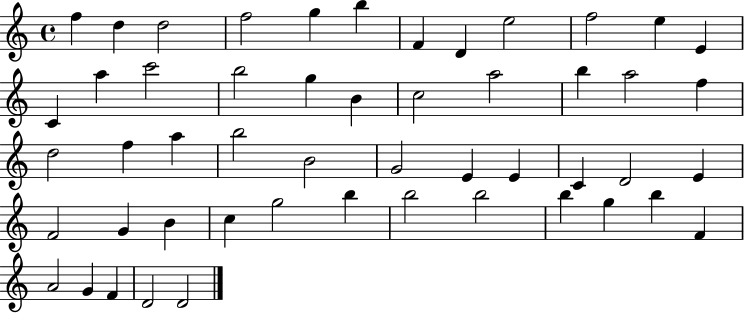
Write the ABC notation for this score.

X:1
T:
M:C
L:1/8
K:C
f2 d2 d4 | f4 g2 b2 | F2 D2 e4 | f4 e2 E2 |
C2 a2 c'4 | b4 g2 B2 | c4 a4 | b2 a4 f2 |
d4 f2 a2 | b4 B4 | G4 E2 E2 | C2 D4 E2 |
F4 G2 B2 | c2 g4 b2 | b4 b4 | b2 g2 b2 F2 |
A4 G2 F2 | D4 D4 |]